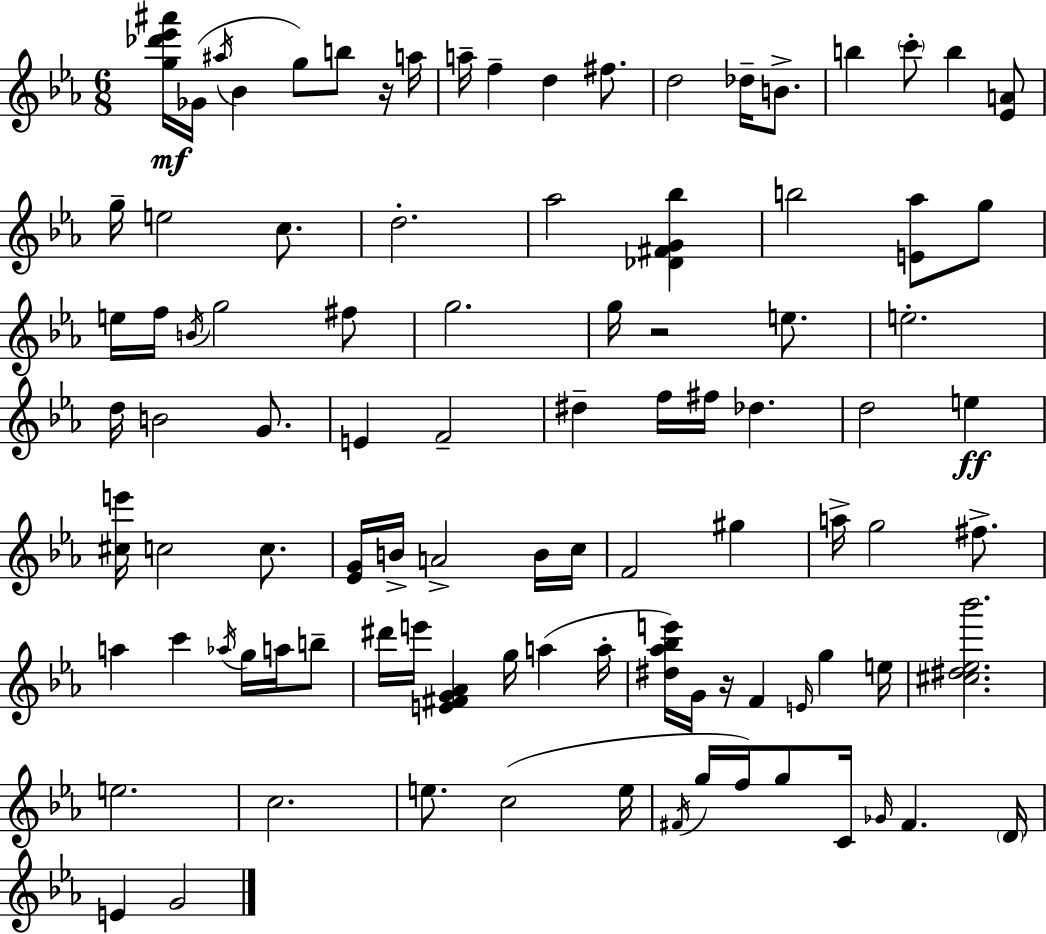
X:1
T:
M:6/8
L:1/8
K:Eb
!mf![g_d'e'^a']/2 (_G/2 {/^a/2} B2 =g) =b z/2 =a/2 | !tenuto!=a/2 !tenuto!f2 d2 ^f3/2 | d4 !tenuto!_d/2 !accent!=B3/2 | =b2 .c' =b2 [E=A] |
!tenuto!g/2 =e4 c3/2 | .d6 | a4 [_D^FGb]2 | =b4 [=Ea] g |
=e/2 f/2 {/=B/2} g4 ^f | g6 | g/2 z4 =e3/2 | .=e6 |
d/2 =B4 G3/2 | =E2 !tenuto!F4 | !tenuto!^d2 f/2 ^f/2 _d3 | d4 !ff!=e2 |
[^c=e']/2 =c4 =c3/2 | [EG]/2 !accent!=B/2 !accent!=A4 =B/2 c/2 | F4 ^g2 | !accent!=a/2 g4 !accent!^f3/2 |
=a2 c'2 {/_a/2} g/2 =a/2 !tenuto!=b | ^d'/2 =e'/2 [=E^FGA]2 g/2 (=a2 .=a/2 | [^dab=e']/2) G/2 z/2 F2 {=E/2} g2 =e/2 | [^c^deb']6 |
=e6 | c6 | =e3/2 (c4 =e/2 | {/^F/2} g/2 =f/2) g C/2 {_G/2} ^F3 D/2 |
=E2 G4 |]